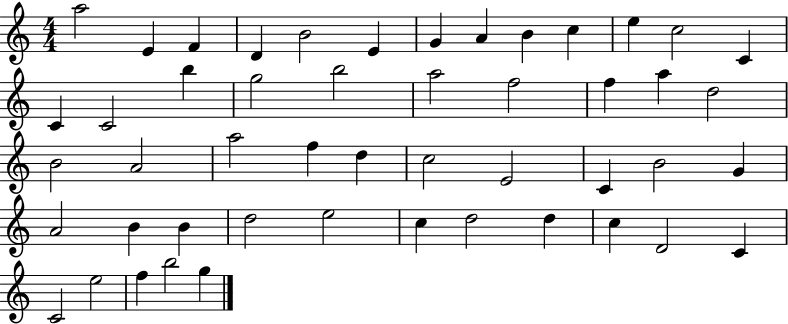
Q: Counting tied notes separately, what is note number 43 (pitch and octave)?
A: D4